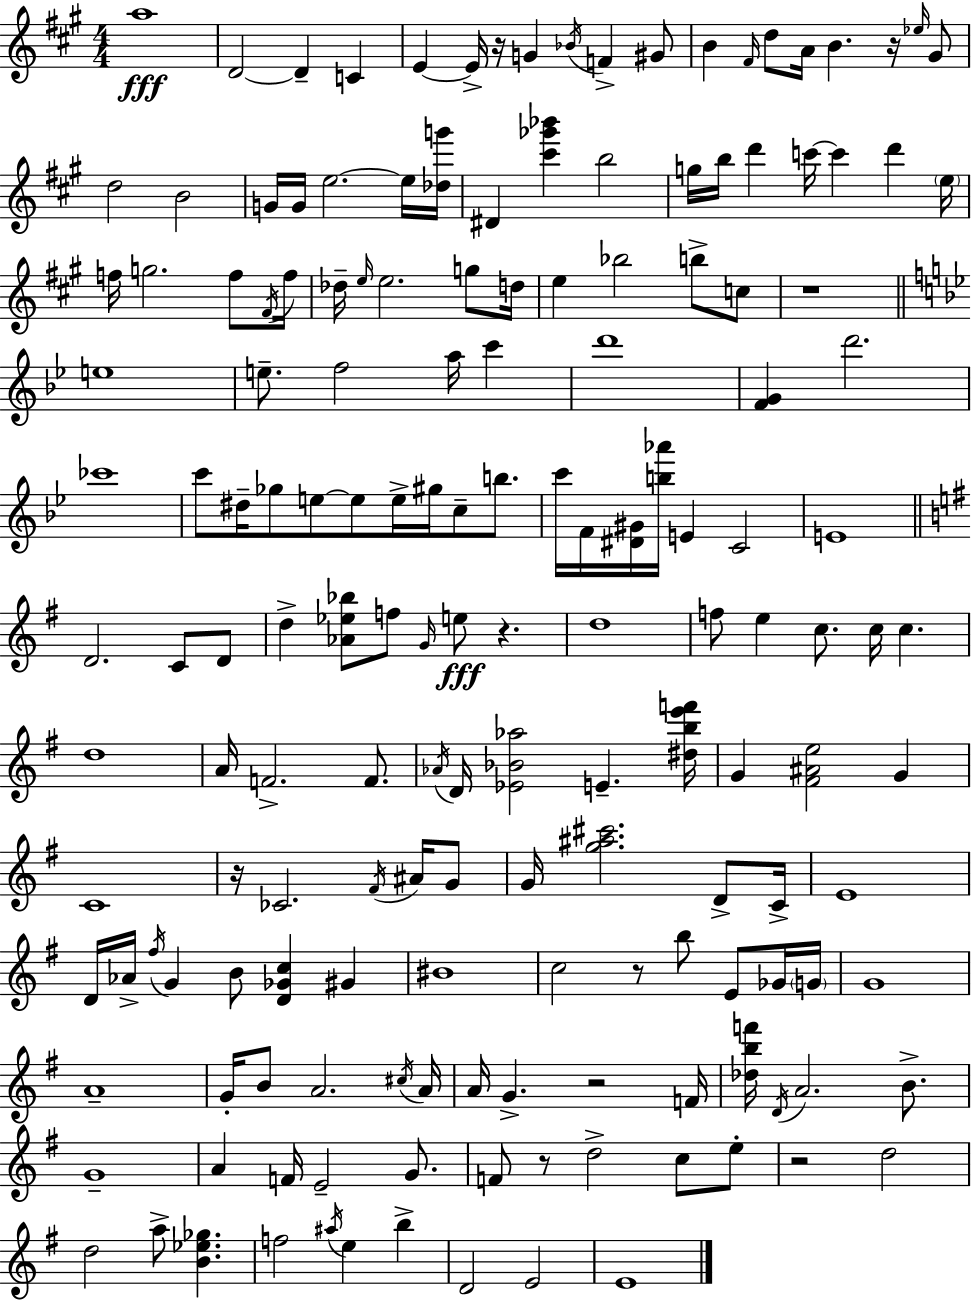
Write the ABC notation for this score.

X:1
T:
M:4/4
L:1/8
K:A
!fff!a8 | D4- !tenuto!D2 =C2 | E2- !accent!E/2 z/2 =G2 {/_B/2} !accent!=F2 ^G | B2 {F/2} d A/2 B3 z/2 {_e/2} G |
d4 B4 | =G/2 =G/2 e6- e/2 [_d=g']/2 | ^D2 [c'_g'_b']2 =b4 | =g/2 b/2 d'2 =c'/2- =c'2 d'2 e/2 |
=f/2 =g6 =f {/^F/2} =f/2 | !tenuto!_d/2 {e/2} e6 =g =d/2 | e2 _b4 !accent!=b =c | z8 ||
K:Bb
=e8 | !tenuto!=e3/2 f4 a/2 c'2 | d'8 | [FG]2 d'6 |
_c'8 | c' !tenuto!^d/2 _g =e- =e !accent!=e/2 ^g/2 !tenuto!c =b3/2 | c'/2 F/2 [^D^G]/2 [=b_a']/2 =E2 C4 | =E8 ||
K:G
D6 C D | !accent!d2 [_A_e_b] =f {G/2} !fff!=e z3 | d8 | =f e2 c3/2 c/2 c3 |
d8 | A/2 !accent!=F6 =F3/2 | {/_A/2} D/2 [_E_B_a]4 !tenuto!=E3 [^d=b=e'=f']/2 | G2 [F^Ae]4 G2 |
C8 | z/2 _C6 {/F/2} ^A/2 G | G/2 [g^a^c']6 !accent!D !accent!=C/2 | E8 |
D/2 !accent!_A/2 {/f/2} G2 B [D_Gc]2 ^G2 | ^B8 | c4 z b E _G/2 =G/2 | G8 |
!tenuto!A8 | .G/2 B A6 {/^c/2} A/2 | A/2 !accent!G3 z4 =F/2 | [_db=f']/2 {/=D/2} A6 !accent!B3/2 |
!tenuto!G8 | A2 =F/2 !tenuto!E4 G3/2 | =F z !accent!d4 c .e | z4 d4 |
d4 !accent!a [B_e_g]3 | =f4 {/^a/2} e2 !accent!b2 | D4 E4 | E8 |]